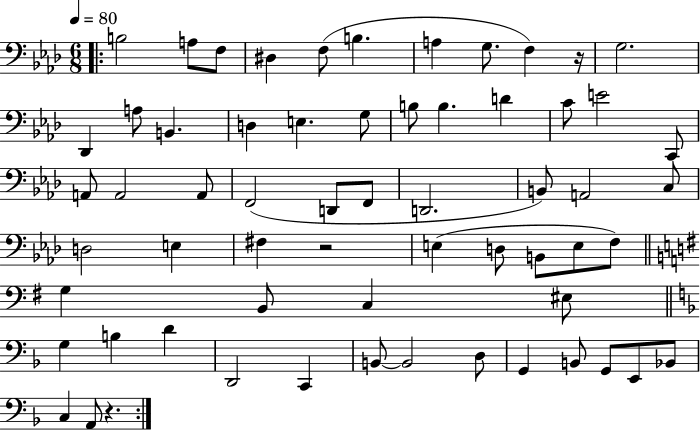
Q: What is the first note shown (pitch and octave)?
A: B3